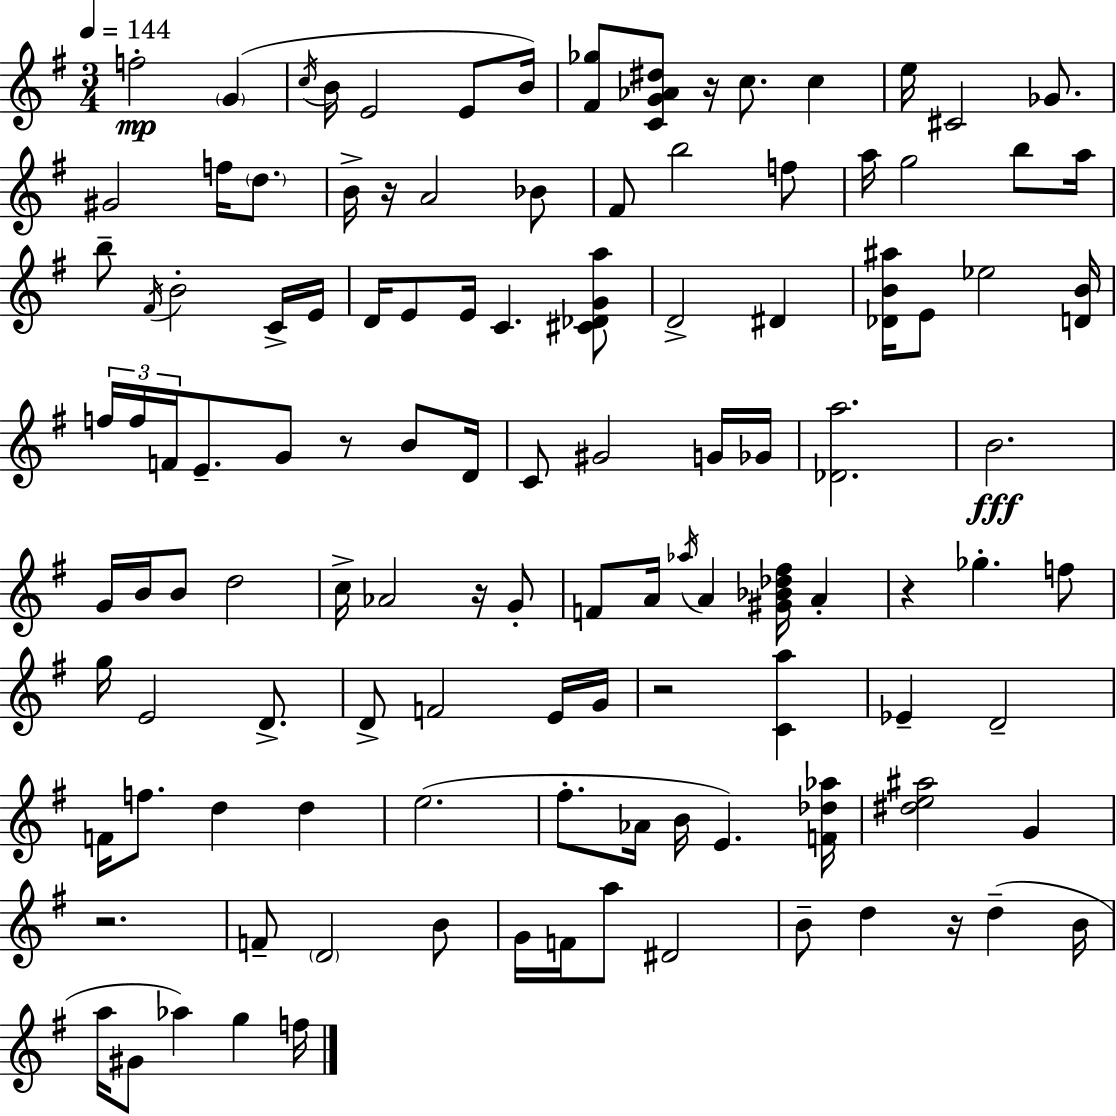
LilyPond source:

{
  \clef treble
  \numericTimeSignature
  \time 3/4
  \key g \major
  \tempo 4 = 144
  f''2-.\mp \parenthesize g'4( | \acciaccatura { c''16 } b'16 e'2 e'8 b'16) | <fis' ges''>8 <c' g' aes' dis''>8 r16 c''8. c''4 | e''16 cis'2 ges'8. | \break gis'2 f''16 \parenthesize d''8. | b'16-> r16 a'2 bes'8 | fis'8 b''2 f''8 | a''16 g''2 b''8 a''16 | \break b''8-- \acciaccatura { fis'16 } b'2-. c'16-> e'16 | d'16 e'8 e'16 c'4. <cis' des' g' a''>8 | d'2-> dis'4 | <des' b' ais''>16 e'8 ees''2 <d' b'>16 | \break \tuplet 3/2 { f''16 f''16 f'16 } e'8.-- g'8 r8 b'8 d'16 | c'8 gis'2 g'16 ges'16 | <des' a''>2. | b'2.\fff | \break g'16 b'16 b'8 d''2 | c''16-> aes'2 r16 g'8-. | f'8 a'16 \acciaccatura { aes''16 } a'4 <gis' bes' des'' fis''>16 a'4-. | r4 ges''4.-. f''8 | \break g''16 e'2 d'8.-> | d'8-> f'2 e'16 g'16 | r2 <c' a''>4 | ees'4-- d'2-- | \break f'16 f''8. d''4 d''4 | e''2.( | fis''8.-. aes'16 b'16 e'4.) <f' des'' aes''>16 | <dis'' e'' ais''>2 g'4 | \break r2. | f'8-- \parenthesize d'2 b'8 | g'16 f'16 a''8 dis'2 | b'8-- d''4 r16 d''4--( b'16 | \break a''16 gis'8 aes''4) g''4 f''16 | \bar "|."
}